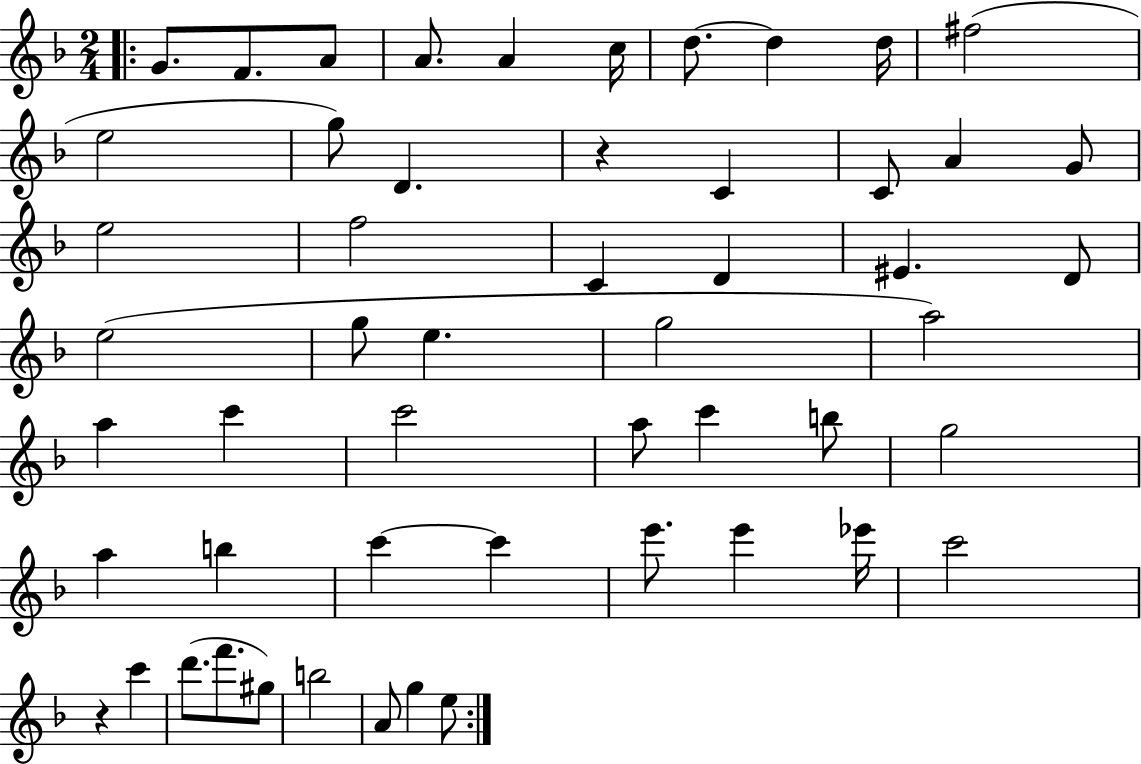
G4/e. F4/e. A4/e A4/e. A4/q C5/s D5/e. D5/q D5/s F#5/h E5/h G5/e D4/q. R/q C4/q C4/e A4/q G4/e E5/h F5/h C4/q D4/q E#4/q. D4/e E5/h G5/e E5/q. G5/h A5/h A5/q C6/q C6/h A5/e C6/q B5/e G5/h A5/q B5/q C6/q C6/q E6/e. E6/q Eb6/s C6/h R/q C6/q D6/e. F6/e. G#5/e B5/h A4/e G5/q E5/e